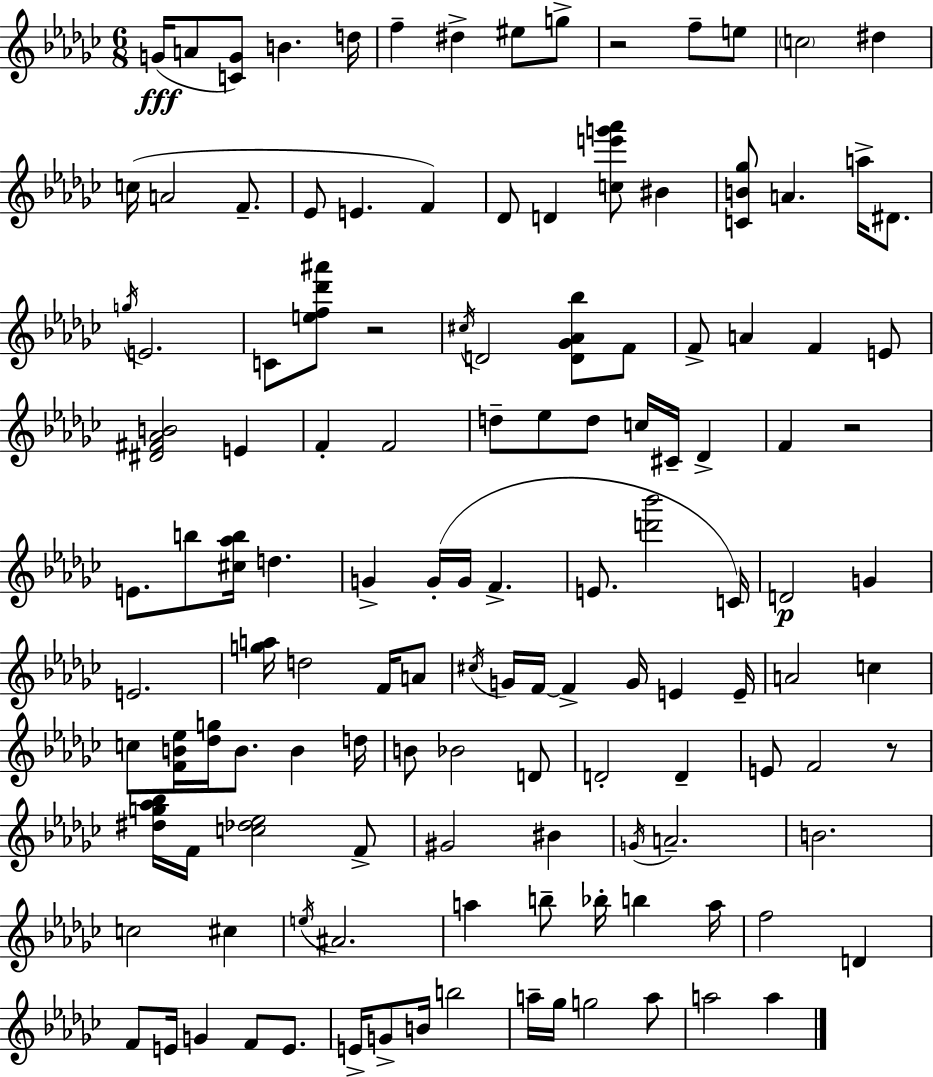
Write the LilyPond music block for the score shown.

{
  \clef treble
  \numericTimeSignature
  \time 6/8
  \key ees \minor
  g'16(\fff a'8 <c' g'>8) b'4. d''16 | f''4-- dis''4-> eis''8 g''8-> | r2 f''8-- e''8 | \parenthesize c''2 dis''4 | \break c''16( a'2 f'8.-- | ees'8 e'4. f'4) | des'8 d'4 <c'' e''' g''' aes'''>8 bis'4 | <c' b' ges''>8 a'4. a''16-> dis'8. | \break \acciaccatura { g''16 } e'2. | c'8 <e'' f'' des''' ais'''>8 r2 | \acciaccatura { cis''16 } d'2 <d' ges' aes' bes''>8 f'8 | f'8-> a'4 f'4 e'8 | \break <dis' fis' aes' b'>2 e'4 | f'4-. f'2 | d''8-- ees''8 d''8 c''16 cis'16-- des'4-> | f'4 r2 | \break e'8. b''8 <cis'' aes'' b''>16 d''4. | g'4-> g'16-.( g'16 f'4.-> | e'8. <d''' bes'''>2 c'16) | d'2\p g'4 | \break e'2. | <g'' a''>16 d''2 f'16 a'8 | \acciaccatura { cis''16 } g'16 f'16~ f'4-> g'16 e'4 e'16-- | a'2 c''4 | \break c''8 <f' b' ees''>16 <des'' g''>16 b'8. b'4 d''16 | b'8 bes'2 d'8 | d'2-. d'4-- | e'8 f'2 r8 | \break <dis'' g'' aes'' bes''>16 f'16 <c'' des'' ees''>2 f'8-> | gis'2 bis'4 | \acciaccatura { g'16 } a'2.-- | b'2. | \break c''2 cis''4 | \acciaccatura { e''16 } ais'2. | a''4 b''8-- bes''16-. b''4 a''16 | f''2 d'4 | \break f'8 e'16 g'4 f'8 e'8. | e'16-> g'8-> b'16 b''2 | a''16-- ges''16 g''2 a''8 | a''2 a''4 | \break \bar "|."
}